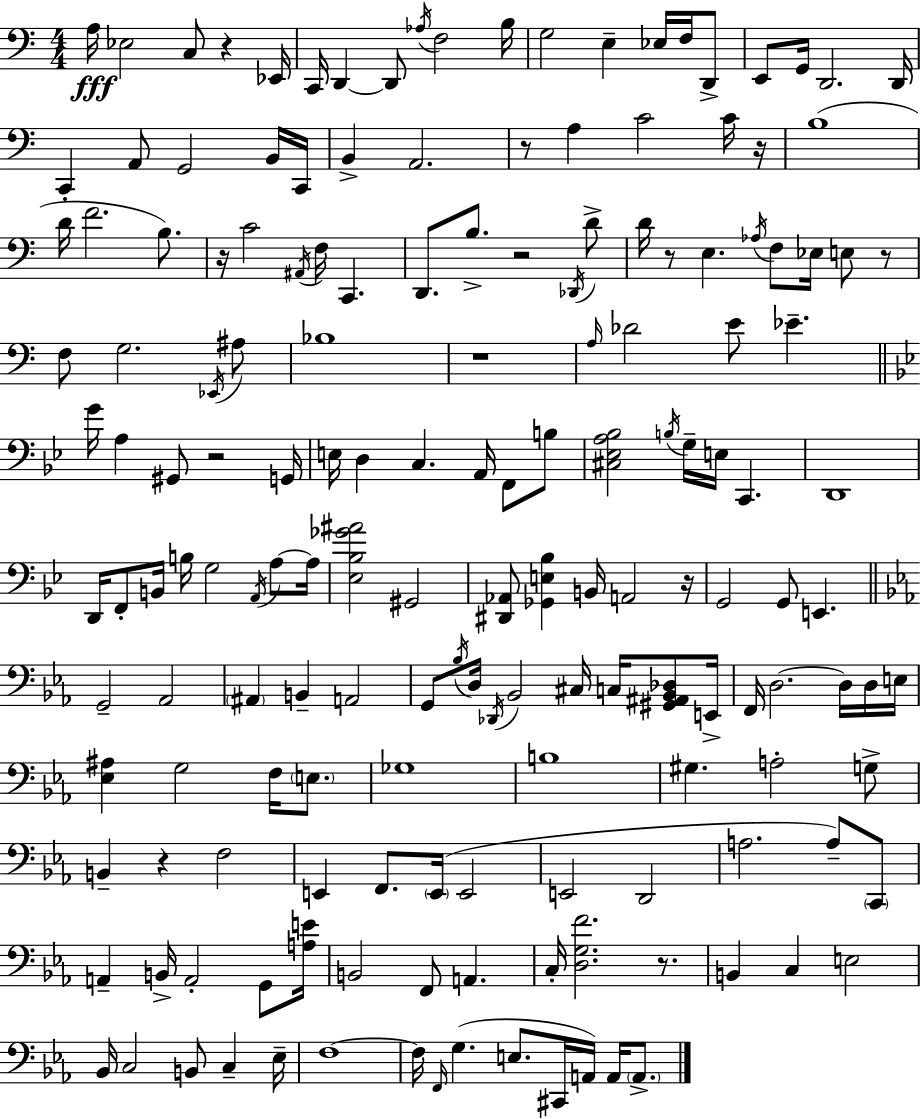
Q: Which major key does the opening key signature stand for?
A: C major